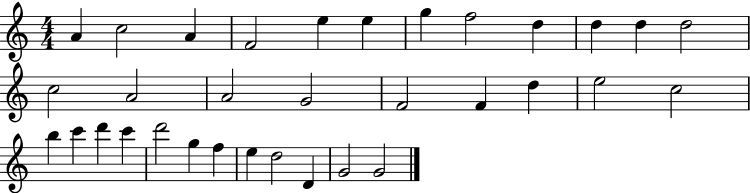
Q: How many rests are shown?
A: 0